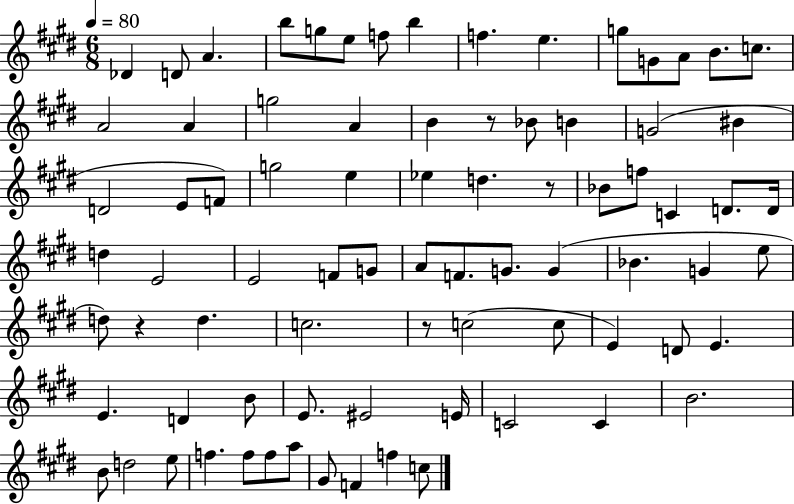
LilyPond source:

{
  \clef treble
  \numericTimeSignature
  \time 6/8
  \key e \major
  \tempo 4 = 80
  des'4 d'8 a'4. | b''8 g''8 e''8 f''8 b''4 | f''4. e''4. | g''8 g'8 a'8 b'8. c''8. | \break a'2 a'4 | g''2 a'4 | b'4 r8 bes'8 b'4 | g'2( bis'4 | \break d'2 e'8 f'8) | g''2 e''4 | ees''4 d''4. r8 | bes'8 f''8 c'4 d'8. d'16 | \break d''4 e'2 | e'2 f'8 g'8 | a'8 f'8. g'8. g'4( | bes'4. g'4 e''8 | \break d''8) r4 d''4. | c''2. | r8 c''2( c''8 | e'4) d'8 e'4. | \break e'4. d'4 b'8 | e'8. eis'2 e'16 | c'2 c'4 | b'2. | \break b'8 d''2 e''8 | f''4. f''8 f''8 a''8 | gis'8 f'4 f''4 c''8 | \bar "|."
}